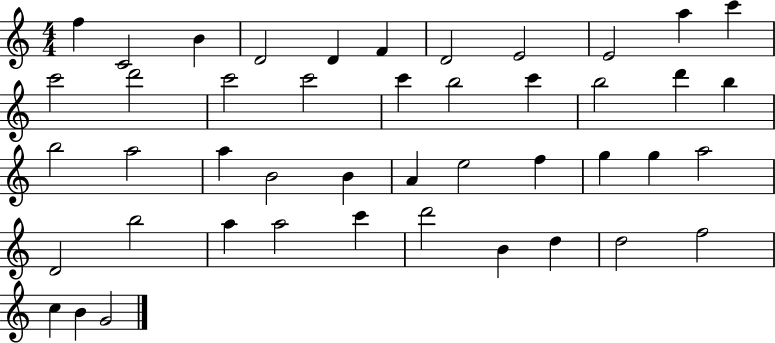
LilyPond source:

{
  \clef treble
  \numericTimeSignature
  \time 4/4
  \key c \major
  f''4 c'2 b'4 | d'2 d'4 f'4 | d'2 e'2 | e'2 a''4 c'''4 | \break c'''2 d'''2 | c'''2 c'''2 | c'''4 b''2 c'''4 | b''2 d'''4 b''4 | \break b''2 a''2 | a''4 b'2 b'4 | a'4 e''2 f''4 | g''4 g''4 a''2 | \break d'2 b''2 | a''4 a''2 c'''4 | d'''2 b'4 d''4 | d''2 f''2 | \break c''4 b'4 g'2 | \bar "|."
}